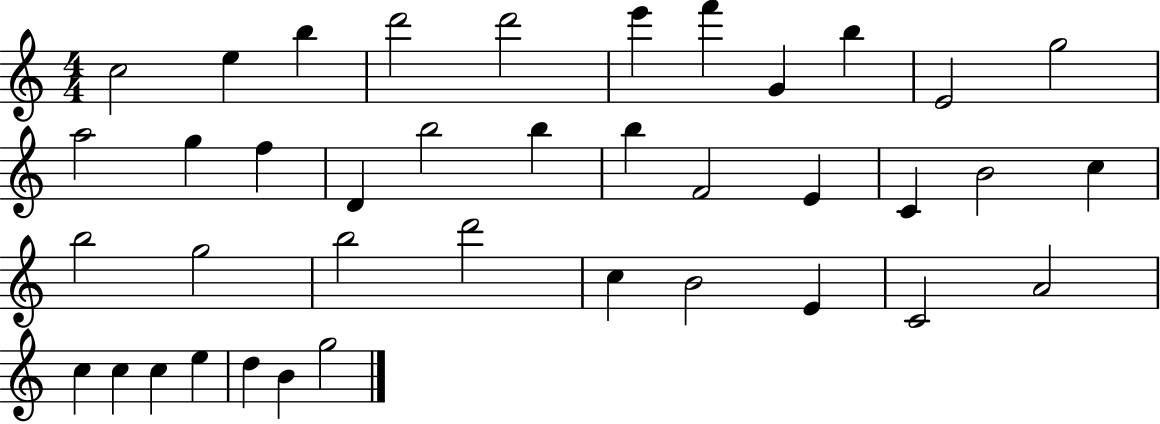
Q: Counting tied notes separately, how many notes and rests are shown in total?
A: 39